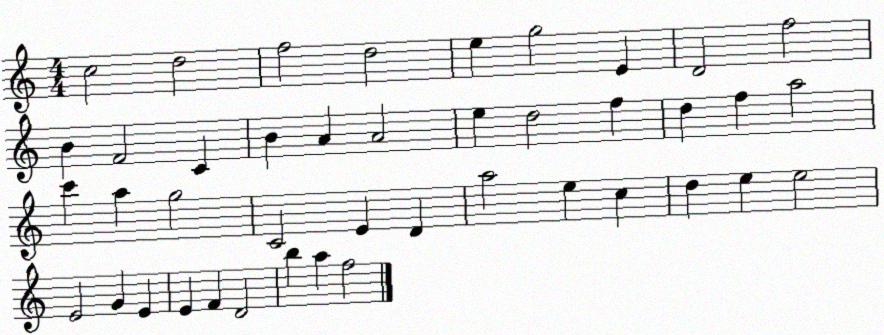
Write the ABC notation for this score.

X:1
T:
M:4/4
L:1/8
K:C
c4 d4 | f4 d4 | e2 g4 E2 | D4 f4 |
B2 F4 C2 | B2 A2 A4 | e2 d4 f2 | d2 f2 a4 |
c'2 a2 g4 | C4 E2 D2 | a4 e2 c2 | d2 e2 e4 |
E4 G2 E2 | E2 F2 D4 | b2 a2 f4 |]